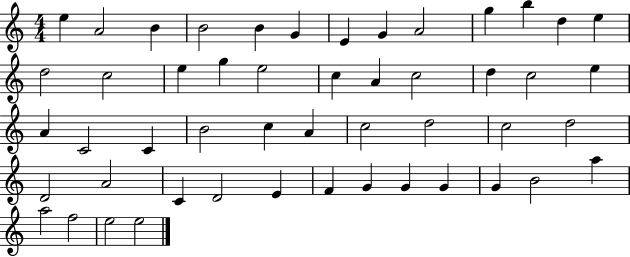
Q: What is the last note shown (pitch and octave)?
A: E5